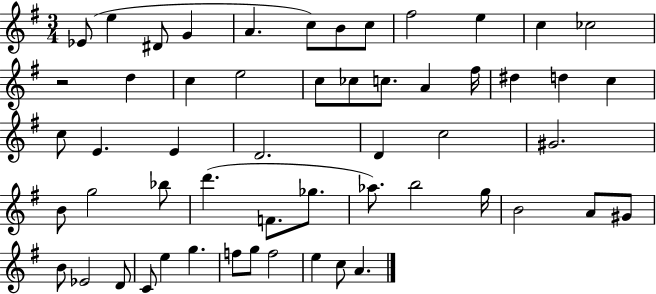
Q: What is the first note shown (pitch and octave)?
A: Eb4